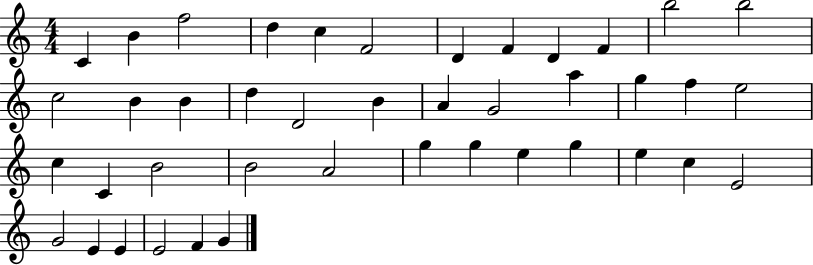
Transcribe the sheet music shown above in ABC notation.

X:1
T:
M:4/4
L:1/8
K:C
C2 B2 f4 | d2 c2 F4 | D2 F2 D2 F2 | b4 b4 |
c4 B2 B2 | d2 D4 B2 | A2 G4 a2 | g2 f2 e4 |
c2 C2 B4 | B4 A4 | g2 g2 e2 g2 | e2 c2 E4 |
G4 E2 E2 | E4 F2 G2 |]